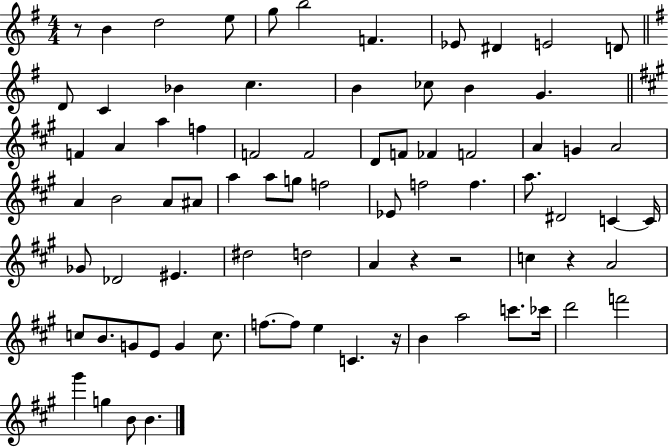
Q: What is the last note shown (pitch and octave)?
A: B4